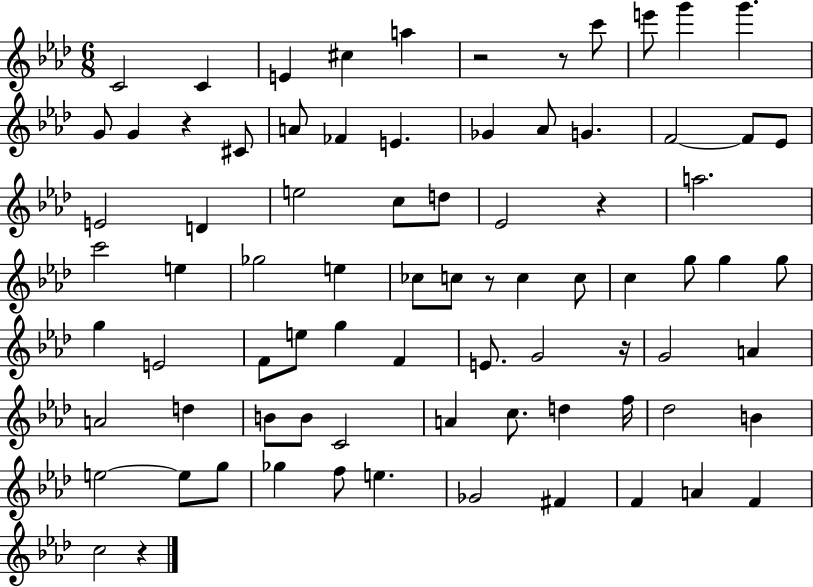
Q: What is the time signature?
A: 6/8